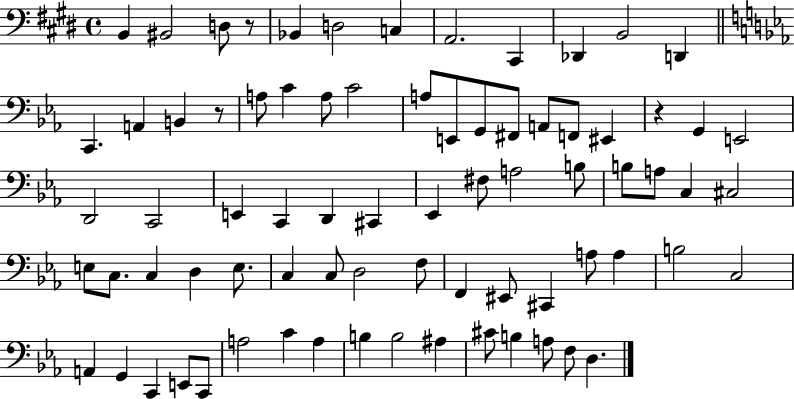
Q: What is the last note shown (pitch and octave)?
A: D3